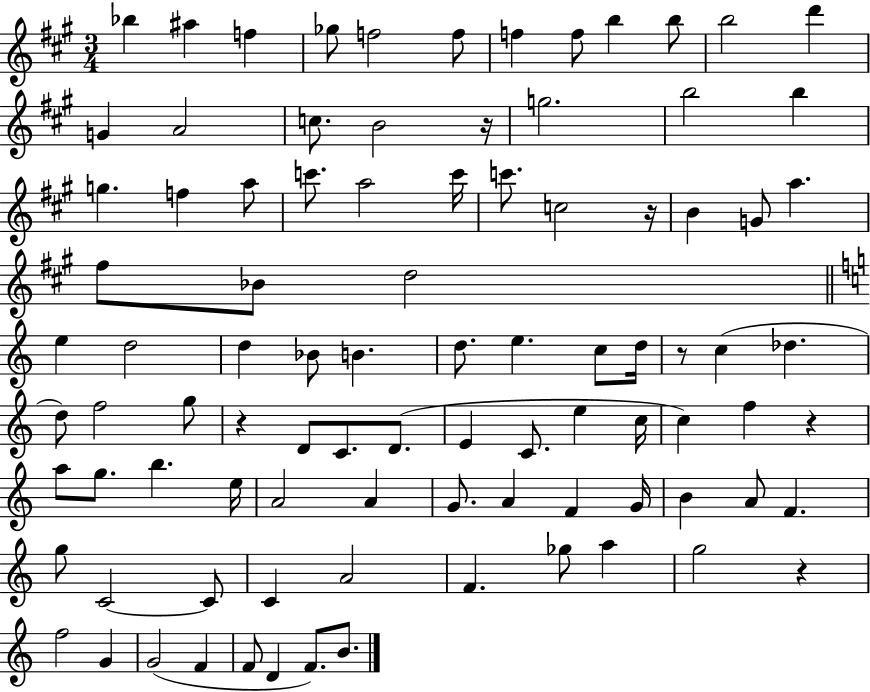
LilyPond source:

{
  \clef treble
  \numericTimeSignature
  \time 3/4
  \key a \major
  bes''4 ais''4 f''4 | ges''8 f''2 f''8 | f''4 f''8 b''4 b''8 | b''2 d'''4 | \break g'4 a'2 | c''8. b'2 r16 | g''2. | b''2 b''4 | \break g''4. f''4 a''8 | c'''8. a''2 c'''16 | c'''8. c''2 r16 | b'4 g'8 a''4. | \break fis''8 bes'8 d''2 | \bar "||" \break \key a \minor e''4 d''2 | d''4 bes'8 b'4. | d''8. e''4. c''8 d''16 | r8 c''4( des''4. | \break d''8) f''2 g''8 | r4 d'8 c'8. d'8.( | e'4 c'8. e''4 c''16 | c''4) f''4 r4 | \break a''8 g''8. b''4. e''16 | a'2 a'4 | g'8. a'4 f'4 g'16 | b'4 a'8 f'4. | \break g''8 c'2~ c'8 | c'4 a'2 | f'4. ges''8 a''4 | g''2 r4 | \break f''2 g'4 | g'2( f'4 | f'8 d'4 f'8.) b'8. | \bar "|."
}